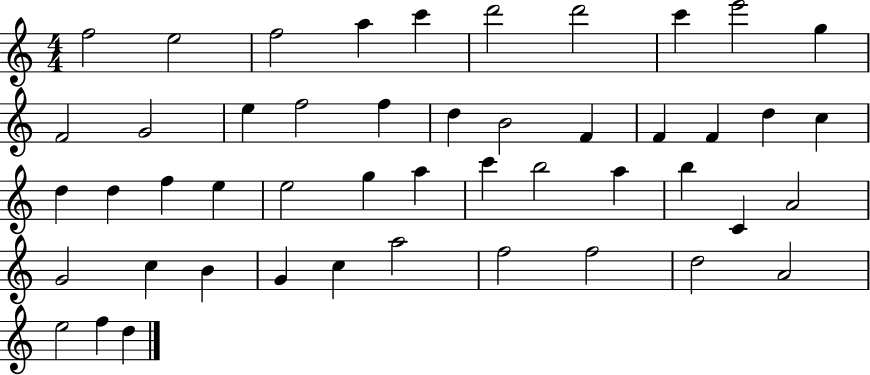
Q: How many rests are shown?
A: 0